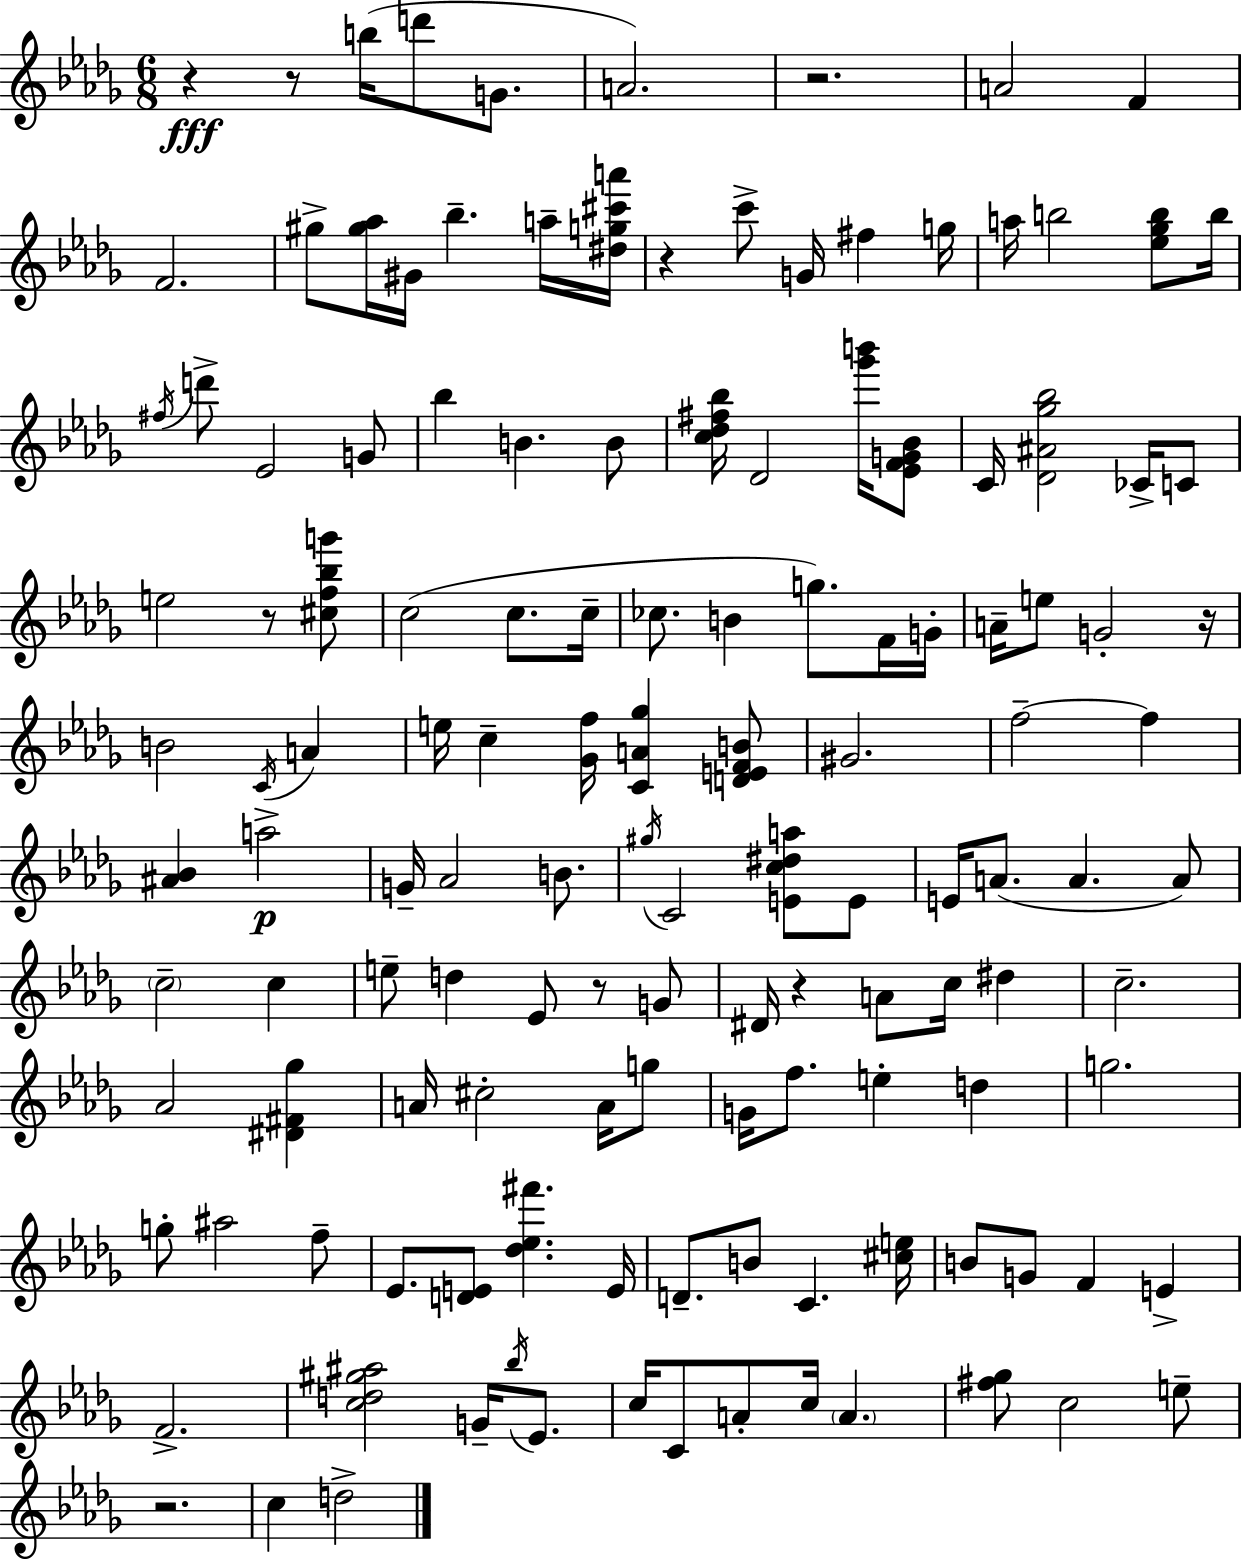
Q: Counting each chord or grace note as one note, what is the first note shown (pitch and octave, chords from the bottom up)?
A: B5